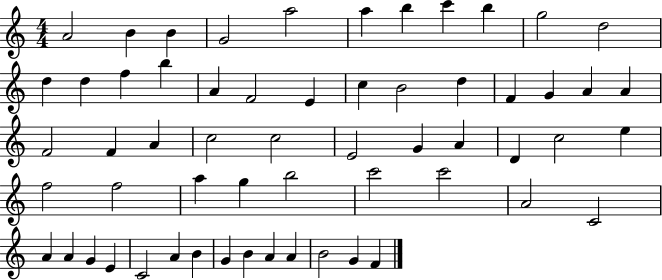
A4/h B4/q B4/q G4/h A5/h A5/q B5/q C6/q B5/q G5/h D5/h D5/q D5/q F5/q B5/q A4/q F4/h E4/q C5/q B4/h D5/q F4/q G4/q A4/q A4/q F4/h F4/q A4/q C5/h C5/h E4/h G4/q A4/q D4/q C5/h E5/q F5/h F5/h A5/q G5/q B5/h C6/h C6/h A4/h C4/h A4/q A4/q G4/q E4/q C4/h A4/q B4/q G4/q B4/q A4/q A4/q B4/h G4/q F4/q